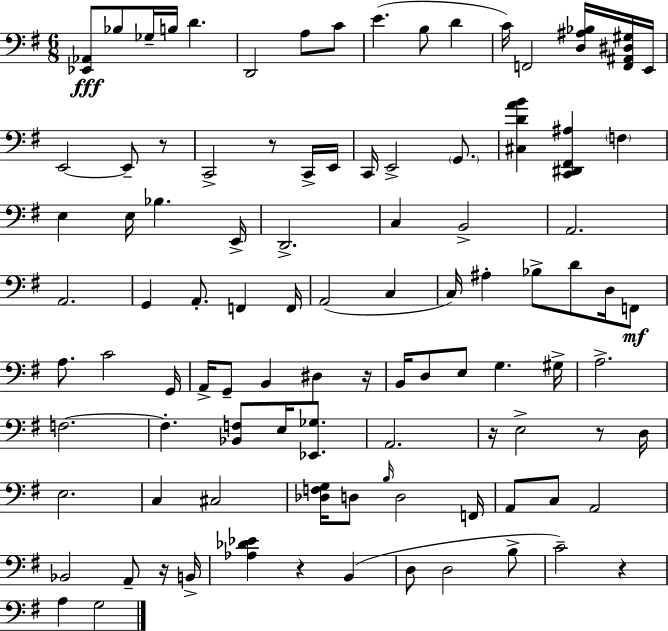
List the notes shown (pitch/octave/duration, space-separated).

[Eb2,Ab2]/e Bb3/e Gb3/s B3/s D4/q. D2/h A3/e C4/e E4/q. B3/e D4/q C4/s F2/h [D3,A#3,Bb3]/s [F2,A#2,D#3,G#3]/s E2/s E2/h E2/e R/e C2/h R/e C2/s E2/s C2/s E2/h G2/e. [C#3,D4,A4,B4]/q [C2,D#2,F#2,A#3]/q F3/q E3/q E3/s Bb3/q. E2/s D2/h. C3/q B2/h A2/h. A2/h. G2/q A2/e. F2/q F2/s A2/h C3/q C3/s A#3/q Bb3/e D4/e D3/s F2/e A3/e. C4/h G2/s A2/s G2/e B2/q D#3/q R/s B2/s D3/e E3/e G3/q. G#3/s A3/h. F3/h. F3/q. [Bb2,F3]/e E3/s [Eb2,Gb3]/e. A2/h. R/s E3/h R/e D3/s E3/h. C3/q C#3/h [Db3,F3,G3]/s D3/e {B3/s} D3/h F2/s A2/e C3/e A2/h Bb2/h A2/e R/s B2/s [Ab3,Db4,Eb4]/q R/q B2/q D3/e D3/h B3/e C4/h R/q A3/q G3/h